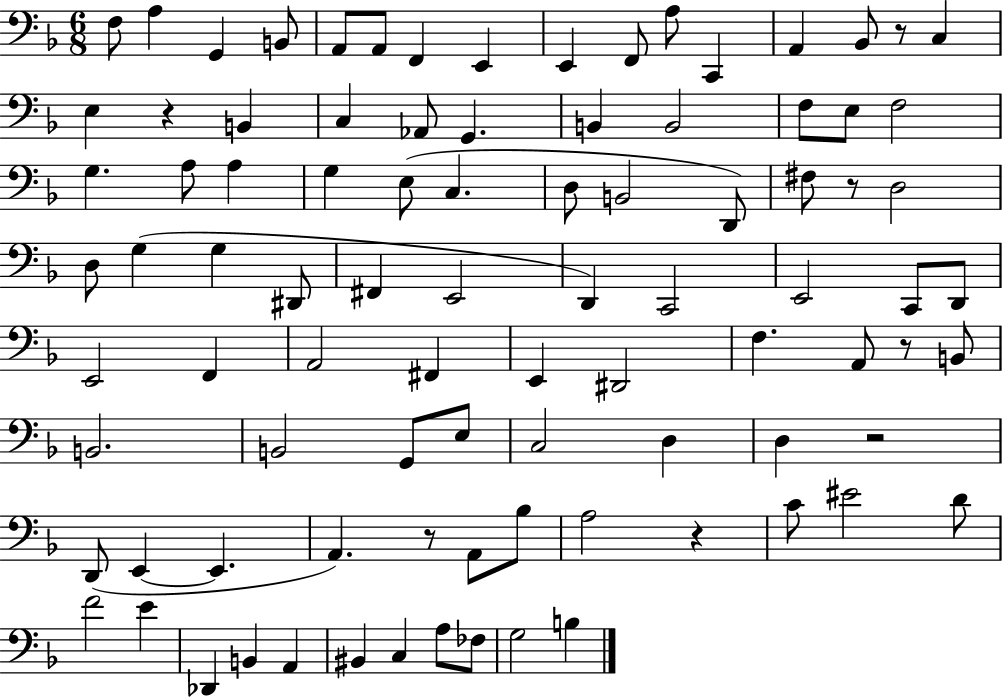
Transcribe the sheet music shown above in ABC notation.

X:1
T:
M:6/8
L:1/8
K:F clef=bass
F, A,2 G,,2 =B,, | A,, A,, F,,2 E,,2 | E,,2 F,, A, C,,2 | A,,2 B,, z C,2 |
E,2 z2 =B,,2 | C,2 _A,, G,,3 | =B,,2 =B,,4 | F, E, F,4 |
G,3 A, A,2 | G,2 (E, C,3 | D, =B,,4 D,,) | ^F, z D,4 |
D, (G,2 G,2 ^D,, | ^F,,2 E,,4 | D,,2) C,,4 | E,,4 C,, D,, |
E,,4 F,,2 | A,,4 ^F,,2 | E,,2 ^D,,4 | F,3 A,, z =B,, |
=B,,6 | =B,,4 G,, E, | C,4 D,2 | D,2 z4 |
(D,, E,,2- E,,3 | A,,3) z A,, B, | A,4 z2 | C ^E4 D |
F4 E2 | _D,,2 =B,,2 A,,2 | ^B,,2 C,2 A, _F, | G,4 =B,2 |]